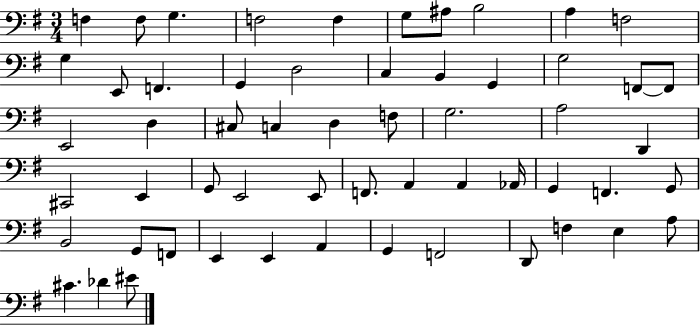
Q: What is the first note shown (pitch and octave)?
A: F3